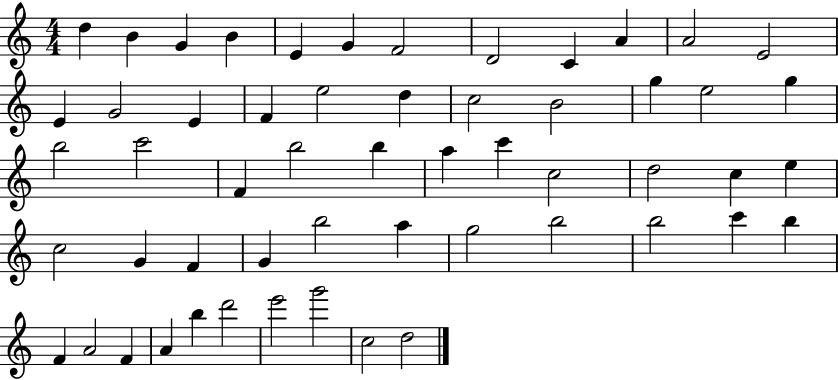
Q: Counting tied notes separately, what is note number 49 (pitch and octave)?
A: A4